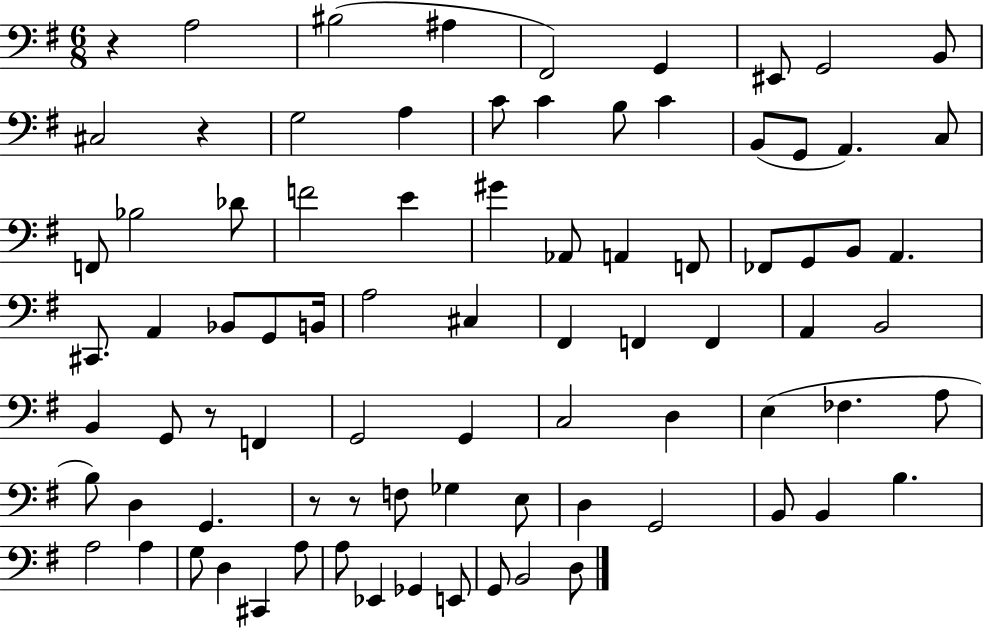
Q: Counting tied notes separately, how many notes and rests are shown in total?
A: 83